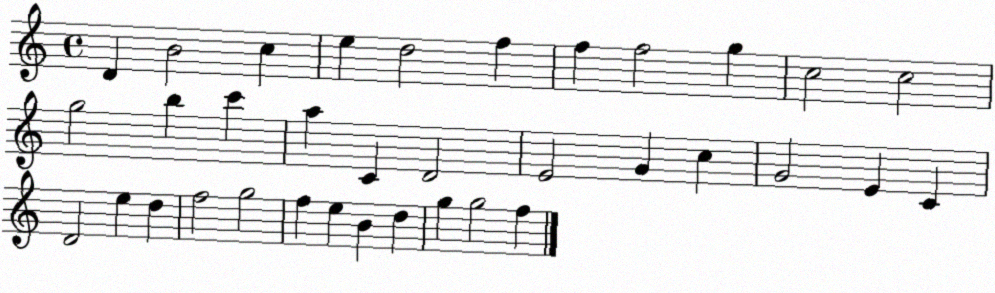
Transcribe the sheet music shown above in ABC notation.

X:1
T:
M:C
L:1/8
K:C
D2 B4 c2 | e2 d4 f2 | f2 f4 g2 | c4 c4 |
g4 b2 c'2 | a2 C2 D4 | E4 G2 c2 | G4 E2 C2 |
D4 e2 d2 | f4 g4 | f2 e2 B2 d2 | g2 g4 f2 |]